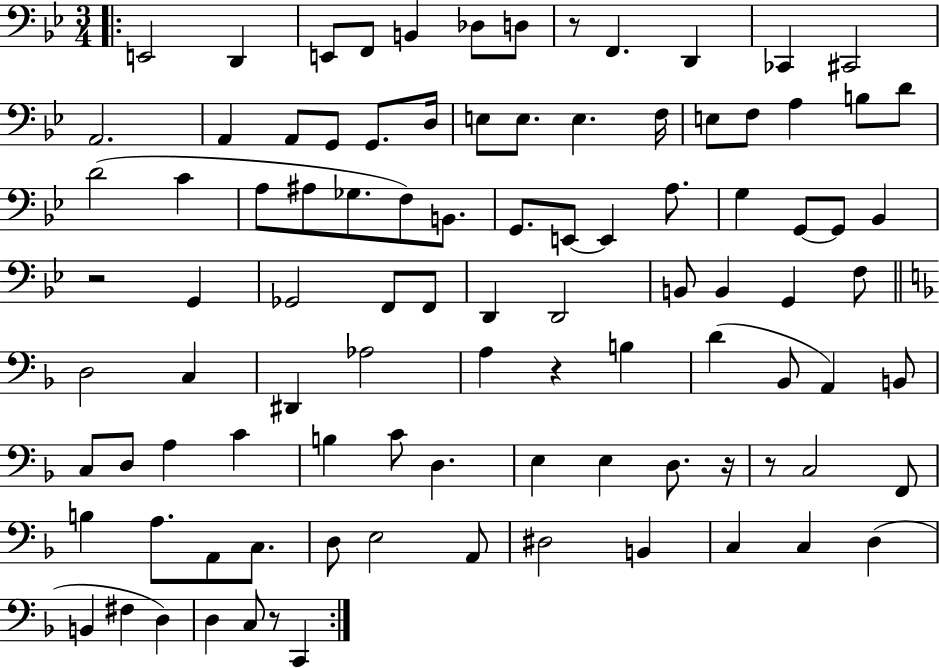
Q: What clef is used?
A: bass